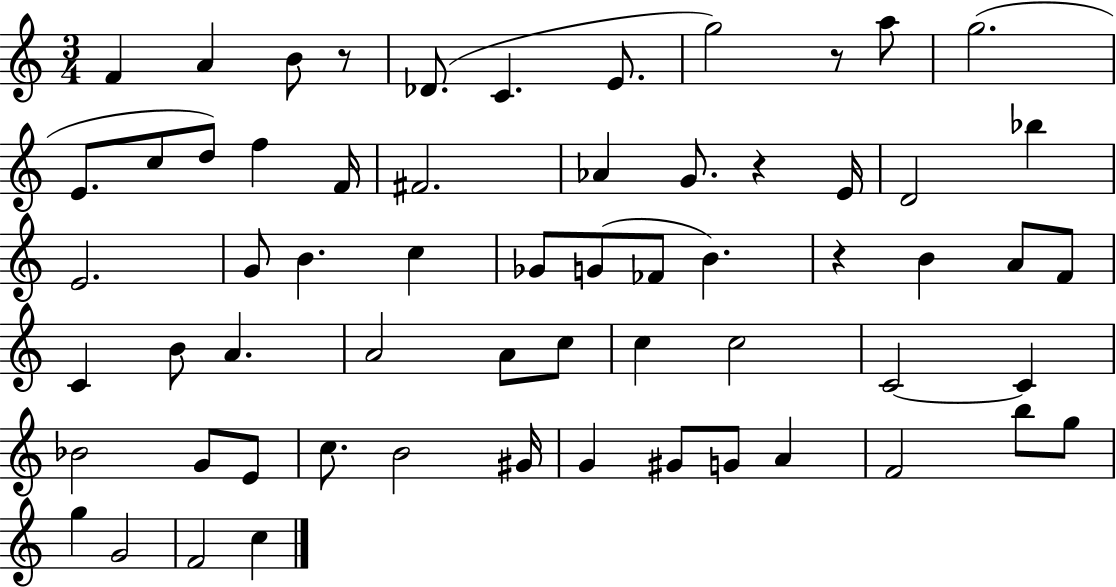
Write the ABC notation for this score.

X:1
T:
M:3/4
L:1/8
K:C
F2 A2 B z | (_D3/2 C3 E3/2 | g4) z a | (g6 |
E3/2 c d) f2 F/2 | ^F6 | _A2 G3/2 z2 E/2 | D4 _b2 |
E6 | G B3 c2 | _G (=G _F B3) | z2 B2 A F |
C2 B A3 | A4 A c | c2 c4 | C4- C2 |
_B4 G E | c3/2 B4 ^G/2 | G2 ^G =G A2 | F4 b g |
g2 G4 | F4 c2 |]